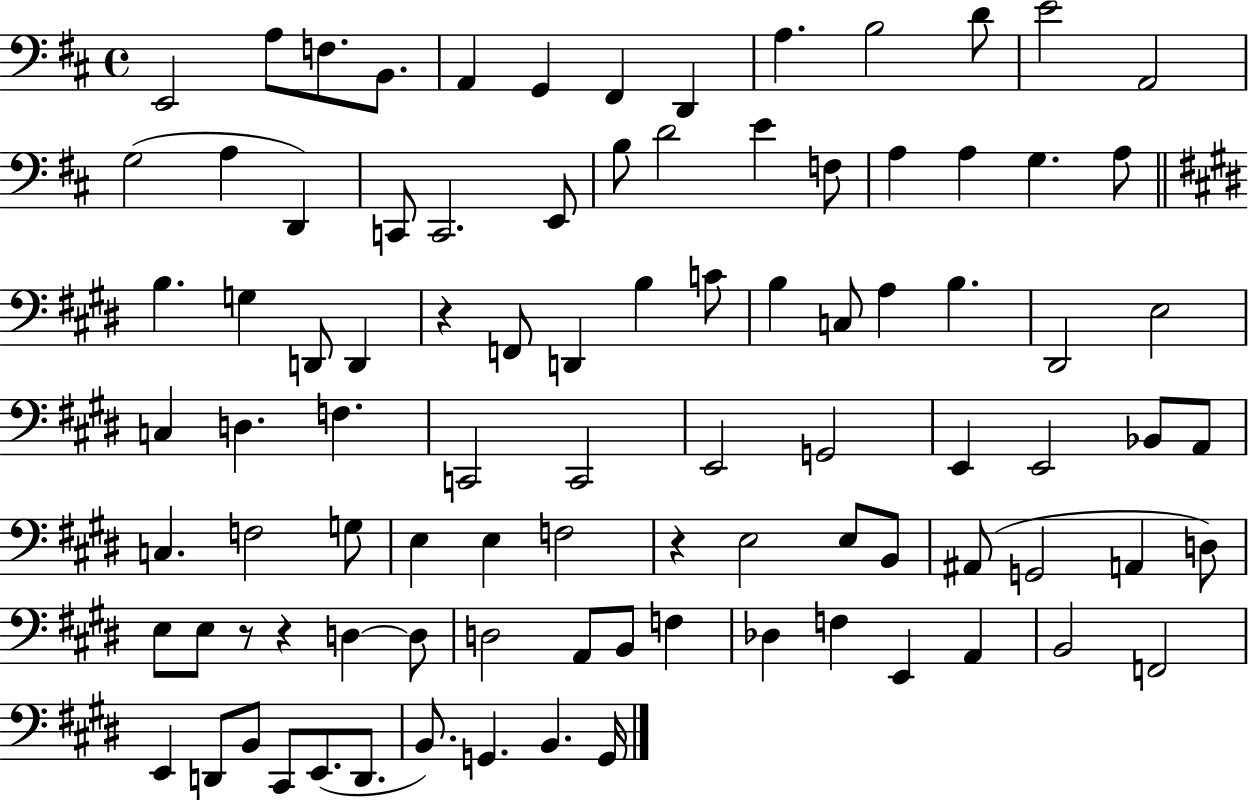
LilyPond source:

{
  \clef bass
  \time 4/4
  \defaultTimeSignature
  \key d \major
  e,2 a8 f8. b,8. | a,4 g,4 fis,4 d,4 | a4. b2 d'8 | e'2 a,2 | \break g2( a4 d,4) | c,8 c,2. e,8 | b8 d'2 e'4 f8 | a4 a4 g4. a8 | \break \bar "||" \break \key e \major b4. g4 d,8 d,4 | r4 f,8 d,4 b4 c'8 | b4 c8 a4 b4. | dis,2 e2 | \break c4 d4. f4. | c,2 c,2 | e,2 g,2 | e,4 e,2 bes,8 a,8 | \break c4. f2 g8 | e4 e4 f2 | r4 e2 e8 b,8 | ais,8( g,2 a,4 d8) | \break e8 e8 r8 r4 d4~ d8 | d2 a,8 b,8 f4 | des4 f4 e,4 a,4 | b,2 f,2 | \break e,4 d,8 b,8 cis,8 e,8.( d,8. | b,8.) g,4. b,4. g,16 | \bar "|."
}